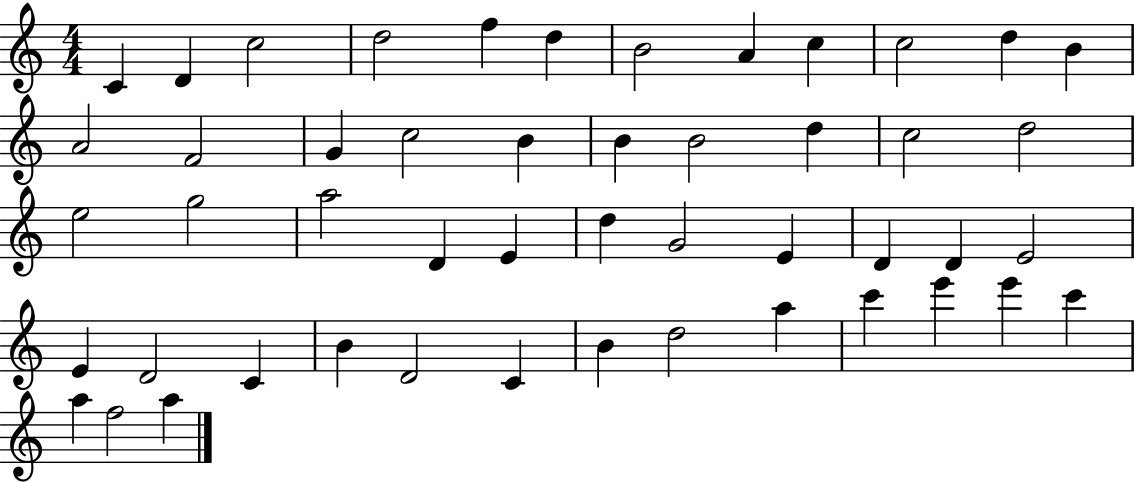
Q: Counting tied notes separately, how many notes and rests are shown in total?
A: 49